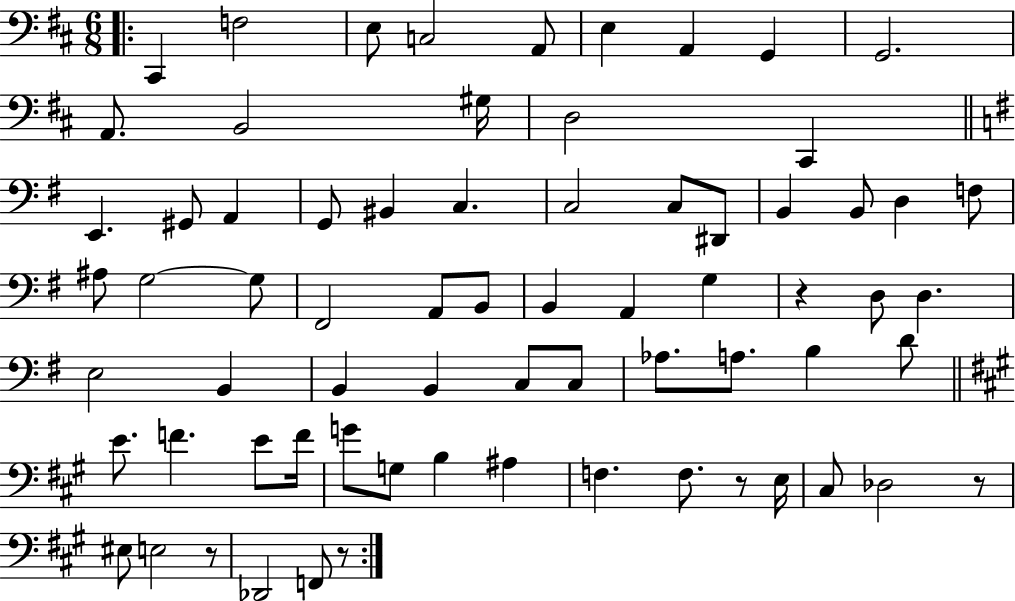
{
  \clef bass
  \numericTimeSignature
  \time 6/8
  \key d \major
  \repeat volta 2 { \bar ".|:" cis,4 f2 | e8 c2 a,8 | e4 a,4 g,4 | g,2. | \break a,8. b,2 gis16 | d2 cis,4 | \bar "||" \break \key e \minor e,4. gis,8 a,4 | g,8 bis,4 c4. | c2 c8 dis,8 | b,4 b,8 d4 f8 | \break ais8 g2~ g8 | fis,2 a,8 b,8 | b,4 a,4 g4 | r4 d8 d4. | \break e2 b,4 | b,4 b,4 c8 c8 | aes8. a8. b4 d'8 | \bar "||" \break \key a \major e'8. f'4. e'8 f'16 | g'8 g8 b4 ais4 | f4. f8. r8 e16 | cis8 des2 r8 | \break eis8 e2 r8 | des,2 f,8 r8 | }
}